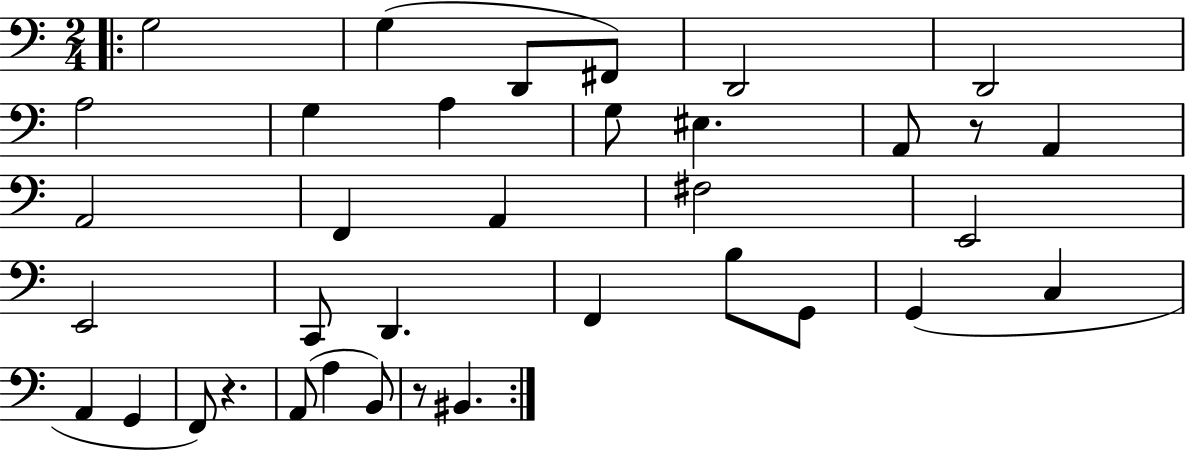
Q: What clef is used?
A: bass